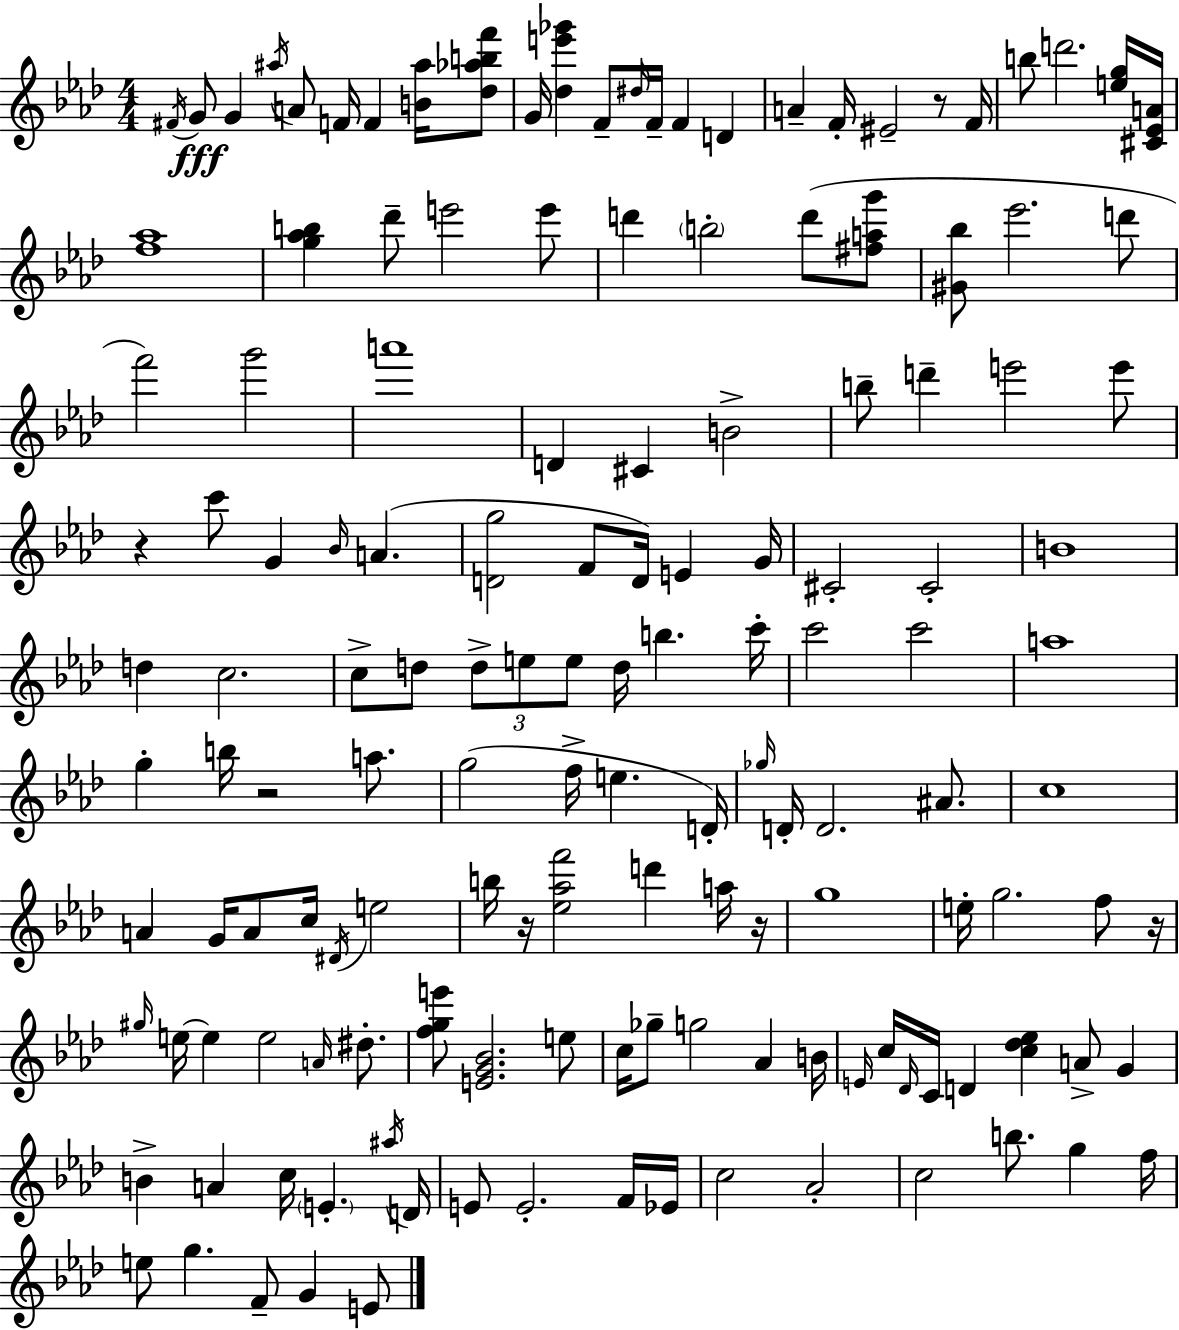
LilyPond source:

{
  \clef treble
  \numericTimeSignature
  \time 4/4
  \key f \minor
  \acciaccatura { fis'16 }\fff g'8 g'4 \acciaccatura { ais''16 } a'8 f'16 f'4 <b' ais''>16 <des'' aes'' b'' f'''>8 | g'16 <des'' e''' ges'''>4 f'8-- \grace { dis''16 } f'16-- f'4 d'4 | a'4-- f'16-. eis'2-- r8 f'16 | b''8 d'''2. <e'' g''>16 <cis' ees' a'>16 | \break <f'' aes''>1 | <g'' aes'' b''>4 des'''8-- e'''2 e'''8 | d'''4 \parenthesize b''2-. d'''8( <fis'' a'' g'''>8 | <gis' bes''>8 ees'''2. d'''8 | \break f'''2) g'''2 | a'''1 | d'4 cis'4 b'2-> | b''8-- d'''4-- e'''2 e'''8 | \break r4 c'''8 g'4 \grace { bes'16 } a'4.( | <d' g''>2 f'8 d'16) e'4 g'16 | cis'2-. cis'2-. | b'1 | \break d''4 c''2. | c''8-> d''8 \tuplet 3/2 { d''8-> e''8 e''8 } d''16 b''4. c'''16-. | c'''2 c'''2 | a''1 | \break g''4-. b''16 r2 a''8. | g''2( f''16-> e''4. d'16-.) | \grace { ges''16 } d'16-. d'2. ais'8. | c''1 | \break a'4 g'16 a'8 c''16 \acciaccatura { dis'16 } e''2 | b''16 r16 <ees'' aes'' f'''>2 d'''4 a''16 r16 | g''1 | e''16-. g''2. f''8 r16 | \break \grace { gis''16 } e''16~ e''4 e''2 \grace { a'16 } dis''8.-. | <f'' g'' e'''>8 <e' g' bes'>2. e''8 | c''16 ges''8-- g''2 aes'4 b'16 | \grace { e'16 } c''16 \grace { des'16 } c'16 d'4 <c'' des'' ees''>4 a'8-> g'4 | \break b'4-> a'4 c''16 \parenthesize e'4.-. \acciaccatura { ais''16 } d'16 | e'8 e'2.-. f'16 ees'16 | c''2 aes'2-. | c''2 b''8. g''4 f''16 | \break e''8 g''4. f'8-- g'4 e'8 | \bar "|."
}